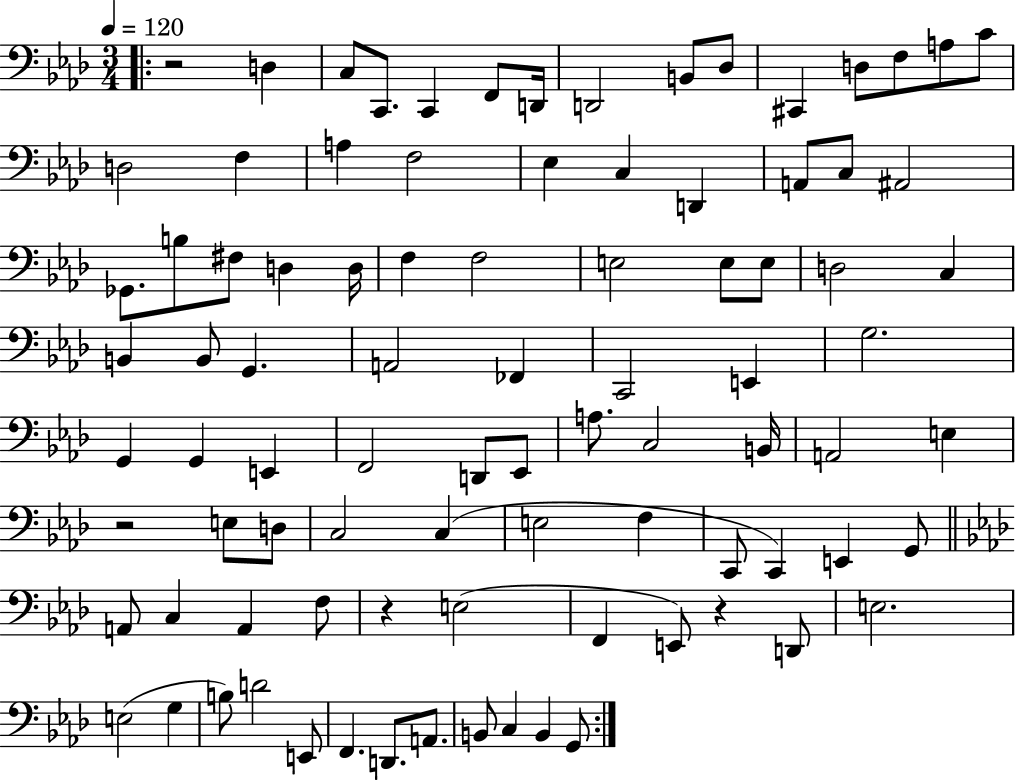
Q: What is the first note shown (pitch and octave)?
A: D3